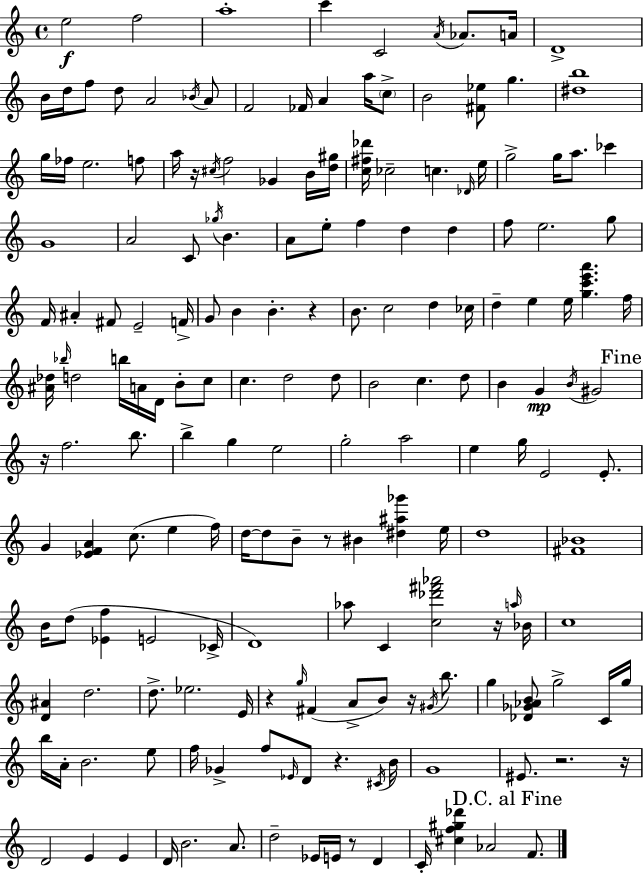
{
  \clef treble
  \time 4/4
  \defaultTimeSignature
  \key a \minor
  e''2\f f''2 | a''1-. | c'''4 c'2 \acciaccatura { a'16 } aes'8. a'16 | d'1-> | \break b'16 d''16 f''8 d''8 a'2 \acciaccatura { bes'16 } a'8 | f'2 fes'16 a'4 a''16 \parenthesize c''8-> | b'2 <fis' ees''>8 g''4. | <dis'' b''>1 | \break g''16 fes''16 e''2. f''8 | a''16 r16 \acciaccatura { cis''16 } f''2 ges'4 b'16 <d'' gis''>16 | <c'' fis'' des'''>16 ces''2-- c''4. \grace { des'16 } e''16 | g''2-> g''16 a''8. ces'''4 | \break g'1 | a'2 c'8 \acciaccatura { ges''16 } b'4. | a'8 e''8-. f''4 d''4 d''4 | f''8 e''2. g''8 | \break f'16 ais'4-. fis'8 e'2-- f'16-> | g'8 b'4 b'4.-. r4 | b'8. c''2 d''4 ces''16 | d''4-- e''4 e''16 <g'' c''' e''' a'''>4. f''16 | \break <ais' des''>16 \grace { bes''16 } d''2 b''16 a'16 d'16 b'8-. c''8 | c''4. d''2 d''8 | b'2 c''4. d''8 | b'4 g'4\mp \acciaccatura { b'16 } gis'2 | \break \once \override Score.RehearsalMark.break-visibility = #begin-of-line-invisible \once \override Score.RehearsalMark.self-alignment-X = #RIGHT \mark "Fine" r16 f''2. b''8. | b''4-> g''4 e''2 | g''2-. a''2 | e''4 g''16 e'2 e'8.-. | \break g'4 <ees' f' a'>4 c''8.( e''4 f''16) | d''16~ d''8 b'8-- r8 bis'4 <dis'' ais'' ges'''>4 e''16 | d''1 | <fis' bes'>1 | \break b'16 d''8( <ees' f''>4 e'2 ces'16-> | d'1) | aes''8 c'4 <c'' des''' fis''' aes'''>2 r16 \grace { a''16 } bes'16 | c''1 | \break <d' ais'>4 d''2. | d''8.-> ees''2. e'16 | r4 \grace { g''16 }( fis'4 a'8-> b'8) r16 \acciaccatura { gis'16 } b''8. | g''4 <des' ges' aes' b'>8 g''2-> c'16 g''16 | \break b''16 a'16-. b'2. e''8 | f''16 ges'4-> f''8 \grace { ees'16 } d'8 r4. \acciaccatura { cis'16 } b'16 | g'1 | eis'8. r2. r16 | \break d'2 e'4 e'4 | d'16 b'2. a'8. | d''2-- ees'16 e'16 r8 d'4 | c'16-. <cis'' f'' gis'' des'''>4 aes'2 f'8. | \break \once \override Score.RehearsalMark.break-visibility = #begin-of-line-invisible \once \override Score.RehearsalMark.self-alignment-X = #RIGHT \mark "D.C. al Fine" \bar "|."
}